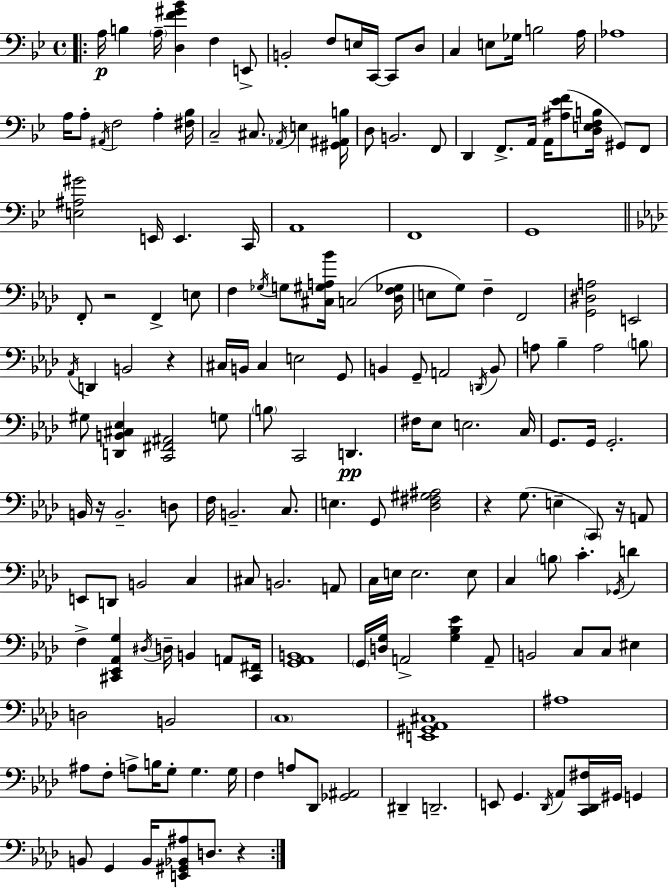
A3/s B3/q A3/s [D3,F4,G#4,Bb4]/q F3/q E2/e B2/h F3/e E3/s C2/s C2/e D3/e C3/q E3/e Gb3/s B3/h A3/s Ab3/w A3/s A3/e {A#2/s} F3/h A3/q [F#3,Bb3]/s C3/h C#3/e. {Ab2/s} E3/q [G#2,A#2,B3]/s D3/e B2/h. F2/e D2/q F2/e. A2/s A2/s [A#3,Eb4,F4]/e [D3,E3,F3,B3]/s G#2/e F2/e [E3,A#3,G#4]/h E2/s E2/q. C2/s A2/w F2/w G2/w F2/e R/h F2/q E3/e F3/q {Gb3/s} G3/e [C#3,G#3,A3,Bb4]/s C3/h [Db3,F3,Gb3]/s E3/e G3/e F3/q F2/h [G2,D#3,A3]/h E2/h {Ab2/s} D2/q B2/h R/q C#3/s B2/s C#3/q E3/h G2/e B2/q G2/e A2/h {D2/s} B2/e A3/e Bb3/q A3/h B3/e G#3/e [D2,B2,C#3,Eb3]/q [C2,F#2,A#2]/h G3/e B3/e C2/h D2/q. F#3/s Eb3/e E3/h. C3/s G2/e. G2/s G2/h. B2/s R/s B2/h. D3/e F3/s B2/h. C3/e. E3/q. G2/e [Db3,F#3,G#3,A#3]/h R/q G3/e. E3/q C2/e R/s A2/e E2/e D2/e B2/h C3/q C#3/e B2/h. A2/e C3/s E3/s E3/h. E3/e C3/q B3/e C4/q. {Gb2/s} D4/q F3/q [C#2,Eb2,Ab2,G3]/q {D#3/s} D3/s B2/q A2/e [C#2,F#2]/s [G2,Ab2,B2]/w G2/s [D3,G3]/s A2/h [G3,Bb3,Eb4]/q A2/e B2/h C3/e C3/e E#3/q D3/h B2/h C3/w [E2,G#2,Ab2,C#3]/w A#3/w A#3/e F3/e A3/e B3/s G3/e G3/q. G3/s F3/q A3/e Db2/e [Gb2,A#2]/h D#2/q D2/h. E2/e G2/q. {Db2/s} Ab2/e [C2,Db2,F#3]/s G#2/s G2/q B2/e G2/q B2/s [E2,G#2,Bb2,A#3]/e D3/e. R/q